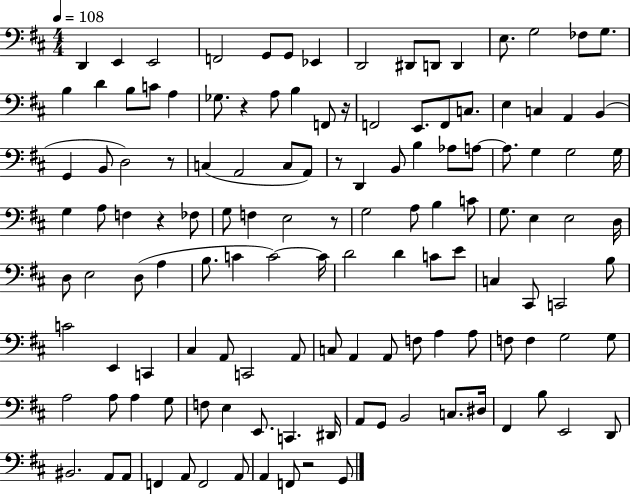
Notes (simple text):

D2/q E2/q E2/h F2/h G2/e G2/e Eb2/q D2/h D#2/e D2/e D2/q E3/e. G3/h Fb3/e G3/e. B3/q D4/q B3/e C4/e A3/q Gb3/e. R/q A3/e B3/q F2/e R/s F2/h E2/e. F2/e C3/e. E3/q C3/q A2/q B2/q G2/q B2/e D3/h R/e C3/q A2/h C3/e A2/e R/e D2/q B2/e B3/q Ab3/e A3/e A3/e. G3/q G3/h G3/s G3/q A3/e F3/q R/q Fb3/e G3/e F3/q E3/h R/e G3/h A3/e B3/q C4/e G3/e. E3/q E3/h D3/s D3/e E3/h D3/e A3/q B3/e. C4/q C4/h C4/s D4/h D4/q C4/e E4/e C3/q C#2/e C2/h B3/e C4/h E2/q C2/q C#3/q A2/e C2/h A2/e C3/e A2/q A2/e F3/e A3/q A3/e F3/e F3/q G3/h G3/e A3/h A3/e A3/q G3/e F3/e E3/q E2/e. C2/q. D#2/s A2/e G2/e B2/h C3/e. D#3/s F#2/q B3/e E2/h D2/e B#2/h. A2/e A2/e F2/q A2/e F2/h A2/e A2/q F2/e R/h G2/e